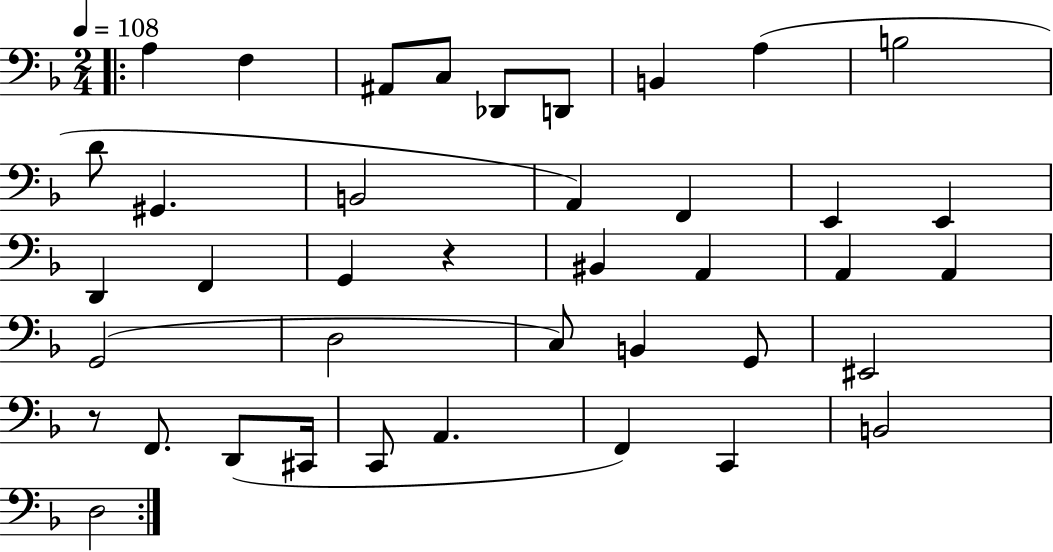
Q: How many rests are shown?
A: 2